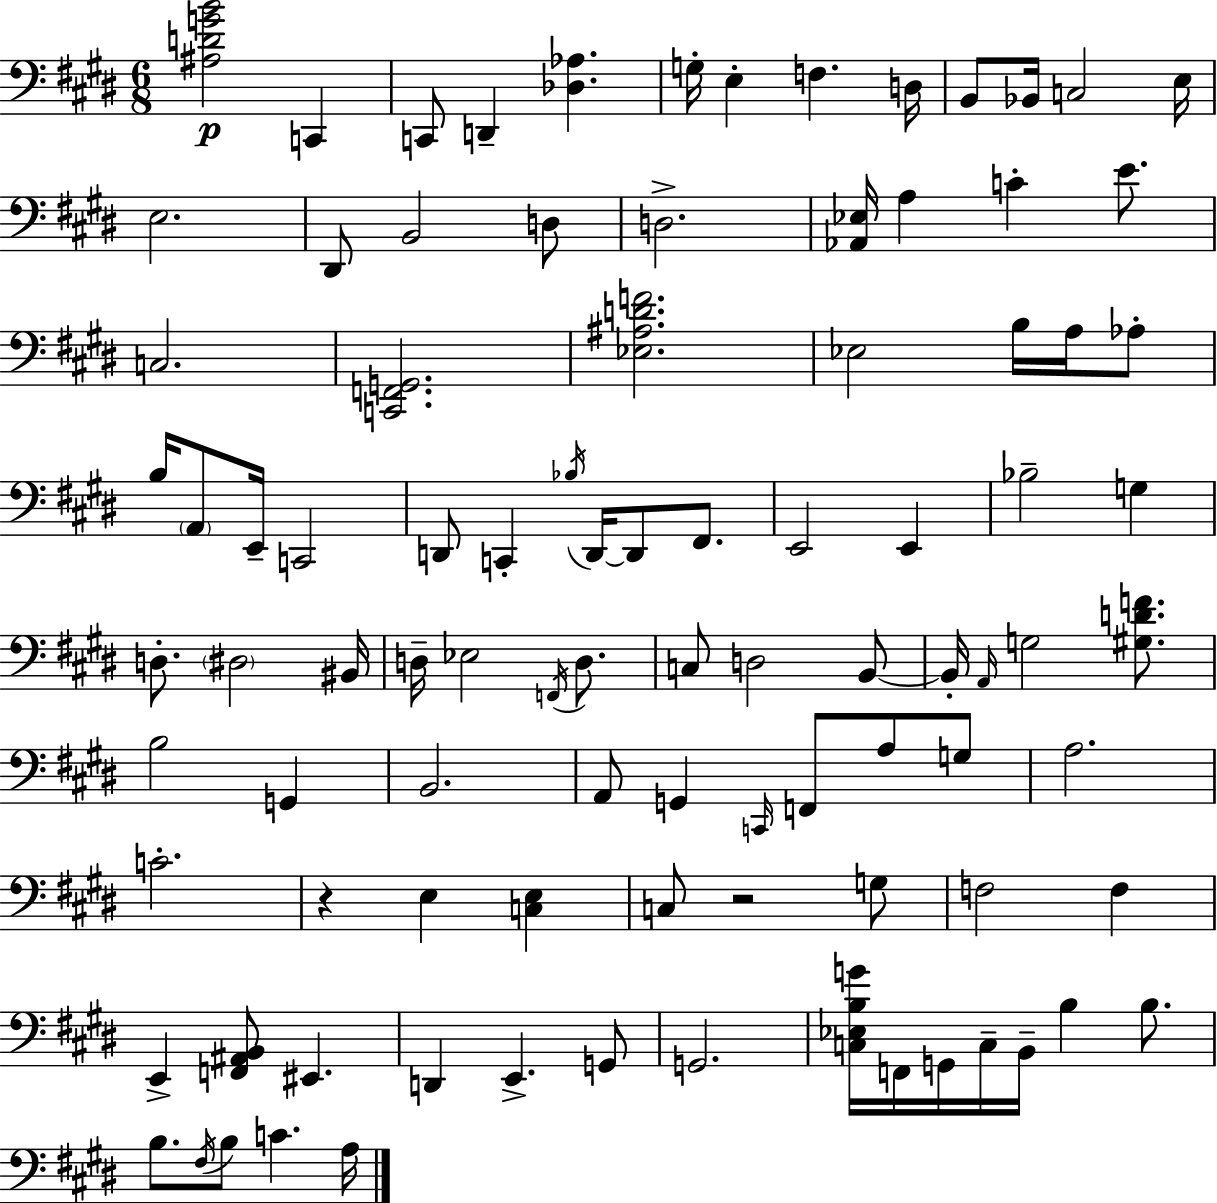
[A#3,D4,G4,B4]/h C2/q C2/e D2/q [Db3,Ab3]/q. G3/s E3/q F3/q. D3/s B2/e Bb2/s C3/h E3/s E3/h. D#2/e B2/h D3/e D3/h. [Ab2,Eb3]/s A3/q C4/q E4/e. C3/h. [C2,F2,G2]/h. [Eb3,A#3,D4,F4]/h. Eb3/h B3/s A3/s Ab3/e B3/s A2/e E2/s C2/h D2/e C2/q {Bb3/s} D2/s D2/e F#2/e. E2/h E2/q Bb3/h G3/q D3/e. D#3/h B#2/s D3/s Eb3/h {F2/s} D3/e. C3/e D3/h B2/e B2/s {A2/s} G3/h [G#3,D4,F4]/e. B3/h G2/q B2/h. A2/e G2/q {C2/s} F2/e A3/e G3/e A3/h. C4/h. R/q E3/q [C3,E3]/q C3/e R/h G3/e F3/h F3/q E2/q [F2,A#2,B2]/e E#2/q. D2/q E2/q. G2/e G2/h. [C3,Eb3,B3,G4]/s F2/s G2/s C3/s B2/s B3/q B3/e. B3/e. {F#3/s} B3/e C4/q. A3/s